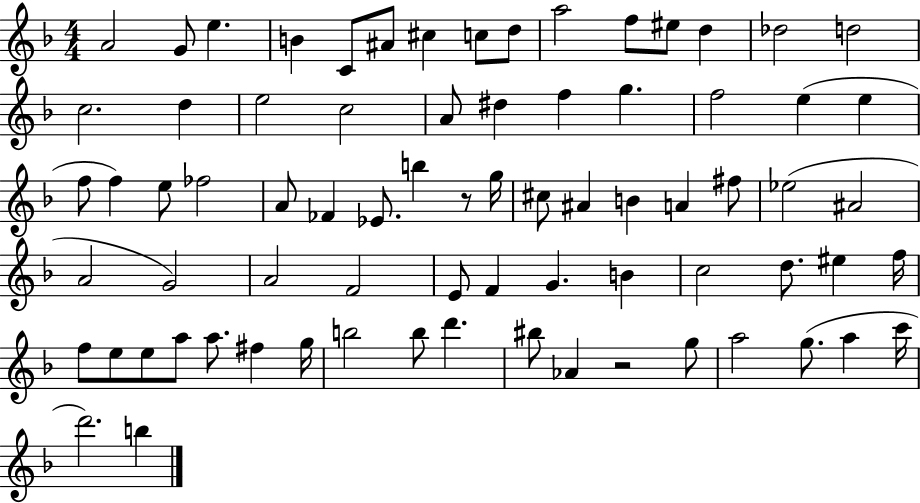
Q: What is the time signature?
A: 4/4